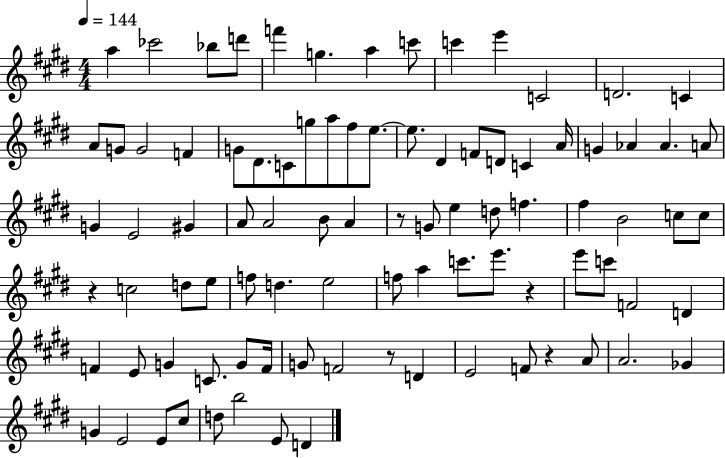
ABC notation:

X:1
T:
M:4/4
L:1/8
Q:1/4=144
K:E
a2 _c'4 _b =d' | =f'2 =g3 a2 =c' | =c'2 e'2 =C4 | =D6 =C2 |
A =G =G4 =F2 | =G D3/2 =C =g a f e3/2- | e3/2 D2 =F =D =C2 A/2 | =G2 _A2 _A3 =A |
=G2 E4 ^G2 | A A4 B A2 | z =G e2 =d =f3 | f2 B4 =c =c |
z2 =c4 =d e | =f =d3 e4 | =f a2 =c'3/2 e'3/2 z2 | e' =c' =F4 =D2 |
=F2 E =G2 =C3/2 =G =F/2 | =G =F4 z =D2 | E4 =F z2 A | A6 _G2 |
=G2 E4 E c | =d b4 E =D2 |]